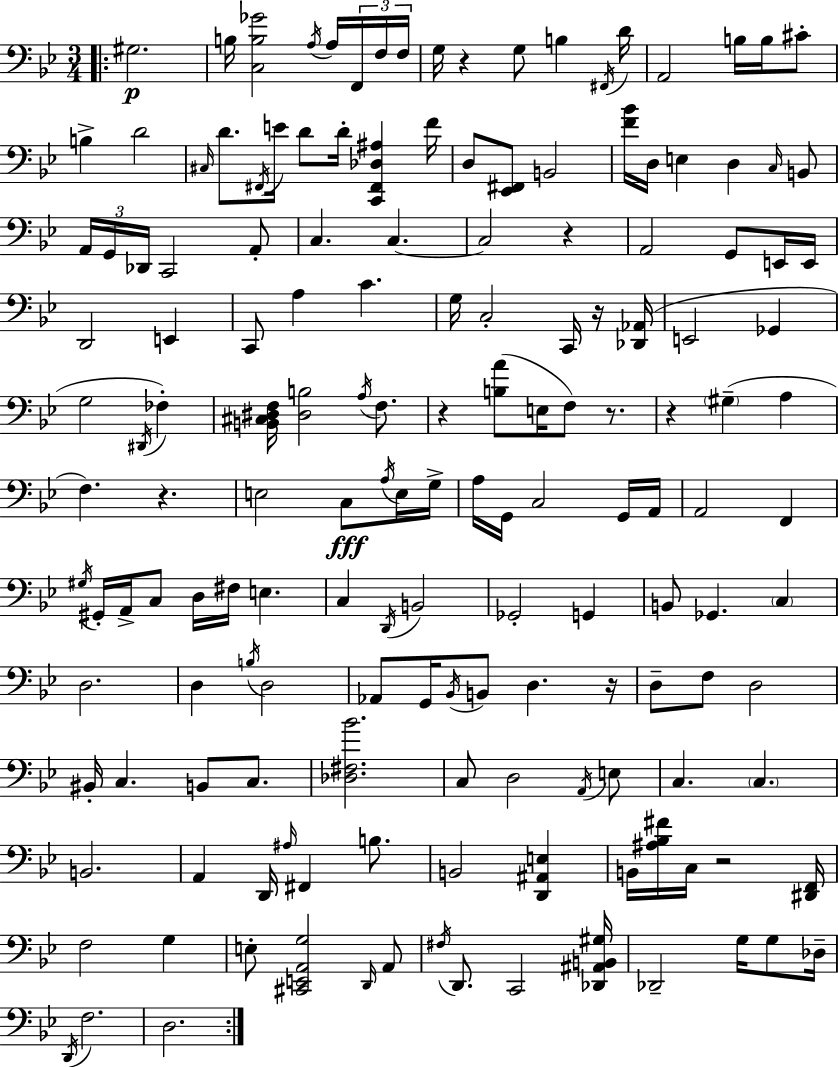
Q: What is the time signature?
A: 3/4